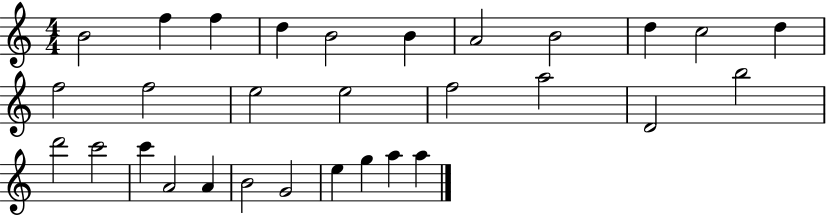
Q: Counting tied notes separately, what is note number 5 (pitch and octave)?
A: B4